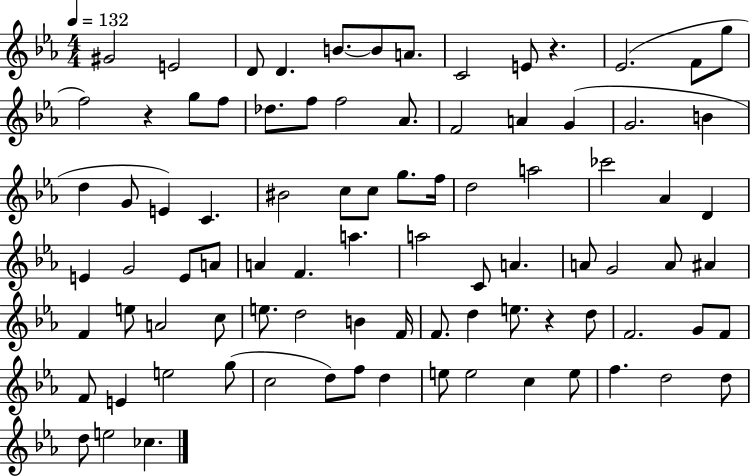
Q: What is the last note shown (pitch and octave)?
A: Cb5